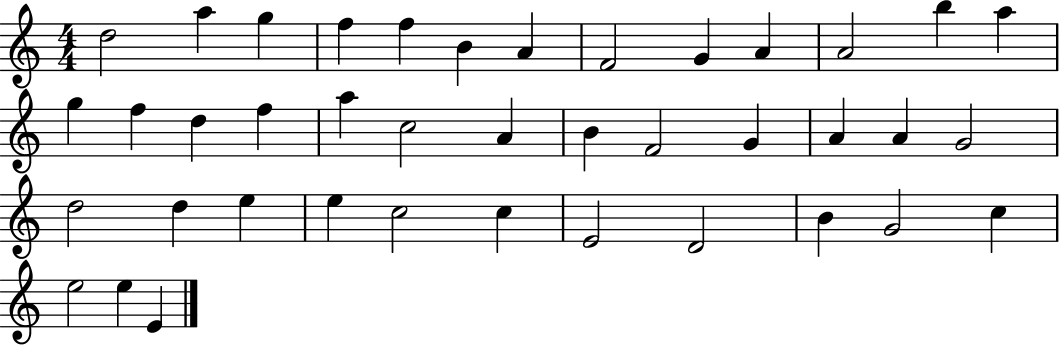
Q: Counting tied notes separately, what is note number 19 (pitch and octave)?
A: C5